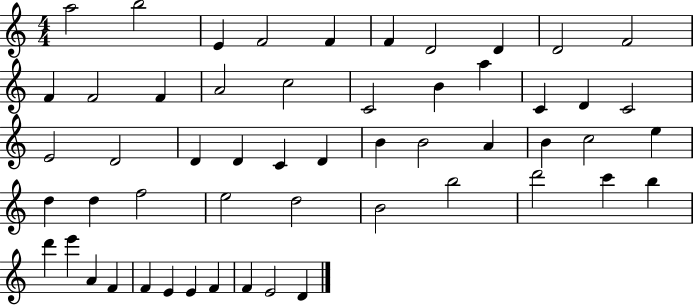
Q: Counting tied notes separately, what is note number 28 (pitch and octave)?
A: B4